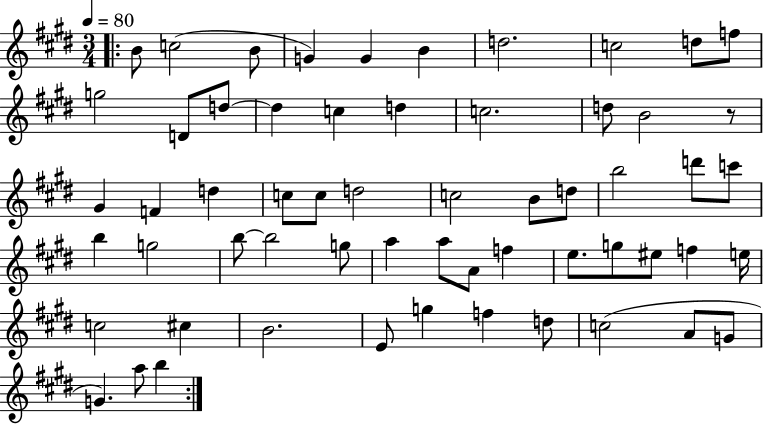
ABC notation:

X:1
T:
M:3/4
L:1/8
Q:1/4=80
K:E
|: B (=c4 B | =G2) =G2 B2 | =d6 | =c4 =d =f |
=g4 =D =d- | =d2 =c2 =d2 | =c6 | =d B4 z |
G2 =F2 =d2 | =c =c =d4 | =c4 B =d | b4 =d' =c' |
b2 =g4 | b- b4 =g | a2 a A =f2 | e3/2 =g ^e =f2 =e/2 |
=c4 ^c2 | B6 | E =g2 =f2 =d | (=c4 A =G |
=G3) a b2 :|